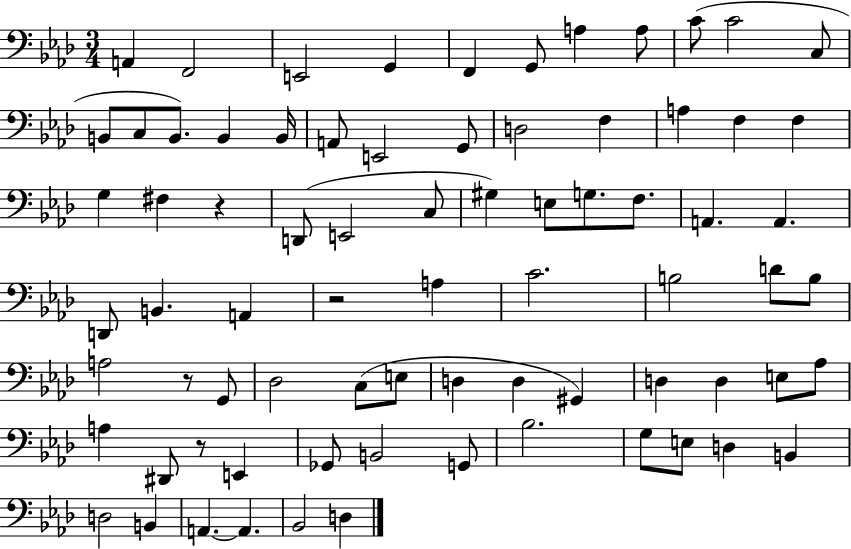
{
  \clef bass
  \numericTimeSignature
  \time 3/4
  \key aes \major
  a,4 f,2 | e,2 g,4 | f,4 g,8 a4 a8 | c'8( c'2 c8 | \break b,8 c8 b,8.) b,4 b,16 | a,8 e,2 g,8 | d2 f4 | a4 f4 f4 | \break g4 fis4 r4 | d,8( e,2 c8 | gis4) e8 g8. f8. | a,4. a,4. | \break d,8 b,4. a,4 | r2 a4 | c'2. | b2 d'8 b8 | \break a2 r8 g,8 | des2 c8( e8 | d4 d4 gis,4) | d4 d4 e8 aes8 | \break a4 dis,8 r8 e,4 | ges,8 b,2 g,8 | bes2. | g8 e8 d4 b,4 | \break d2 b,4 | a,4.~ a,4. | bes,2 d4 | \bar "|."
}